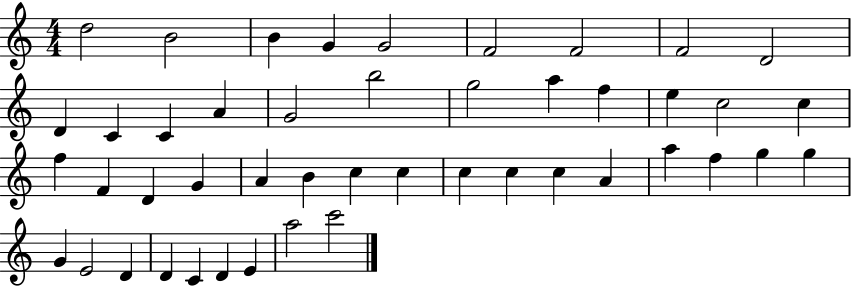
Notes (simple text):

D5/h B4/h B4/q G4/q G4/h F4/h F4/h F4/h D4/h D4/q C4/q C4/q A4/q G4/h B5/h G5/h A5/q F5/q E5/q C5/h C5/q F5/q F4/q D4/q G4/q A4/q B4/q C5/q C5/q C5/q C5/q C5/q A4/q A5/q F5/q G5/q G5/q G4/q E4/h D4/q D4/q C4/q D4/q E4/q A5/h C6/h